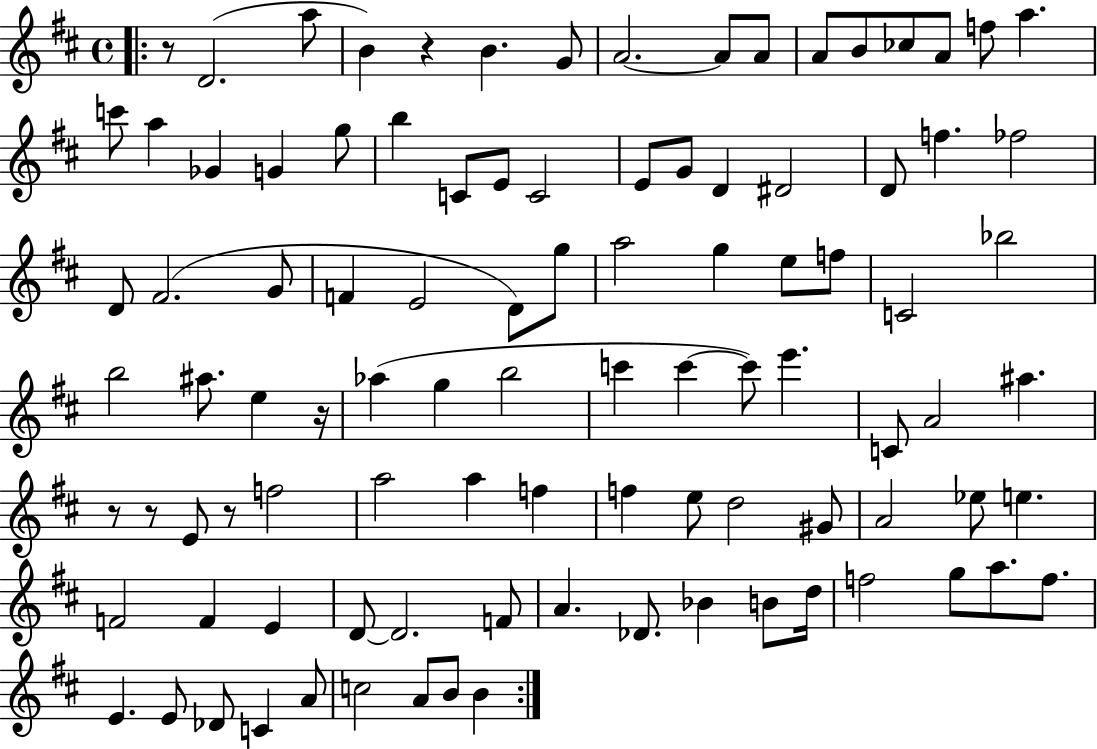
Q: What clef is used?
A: treble